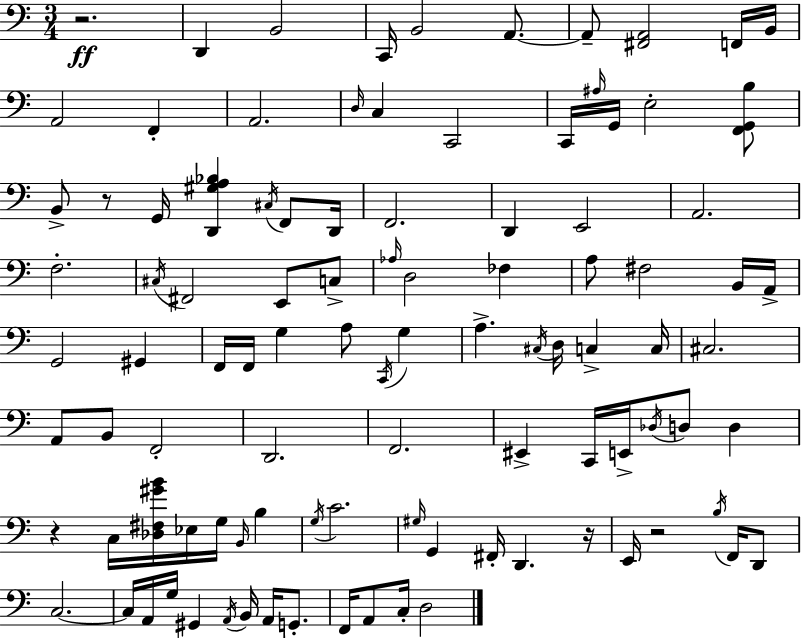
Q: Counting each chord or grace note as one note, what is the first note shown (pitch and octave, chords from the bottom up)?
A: D2